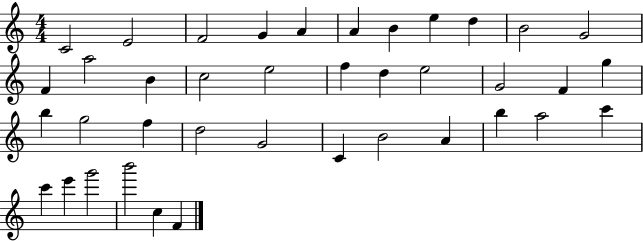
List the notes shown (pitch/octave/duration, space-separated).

C4/h E4/h F4/h G4/q A4/q A4/q B4/q E5/q D5/q B4/h G4/h F4/q A5/h B4/q C5/h E5/h F5/q D5/q E5/h G4/h F4/q G5/q B5/q G5/h F5/q D5/h G4/h C4/q B4/h A4/q B5/q A5/h C6/q C6/q E6/q G6/h B6/h C5/q F4/q